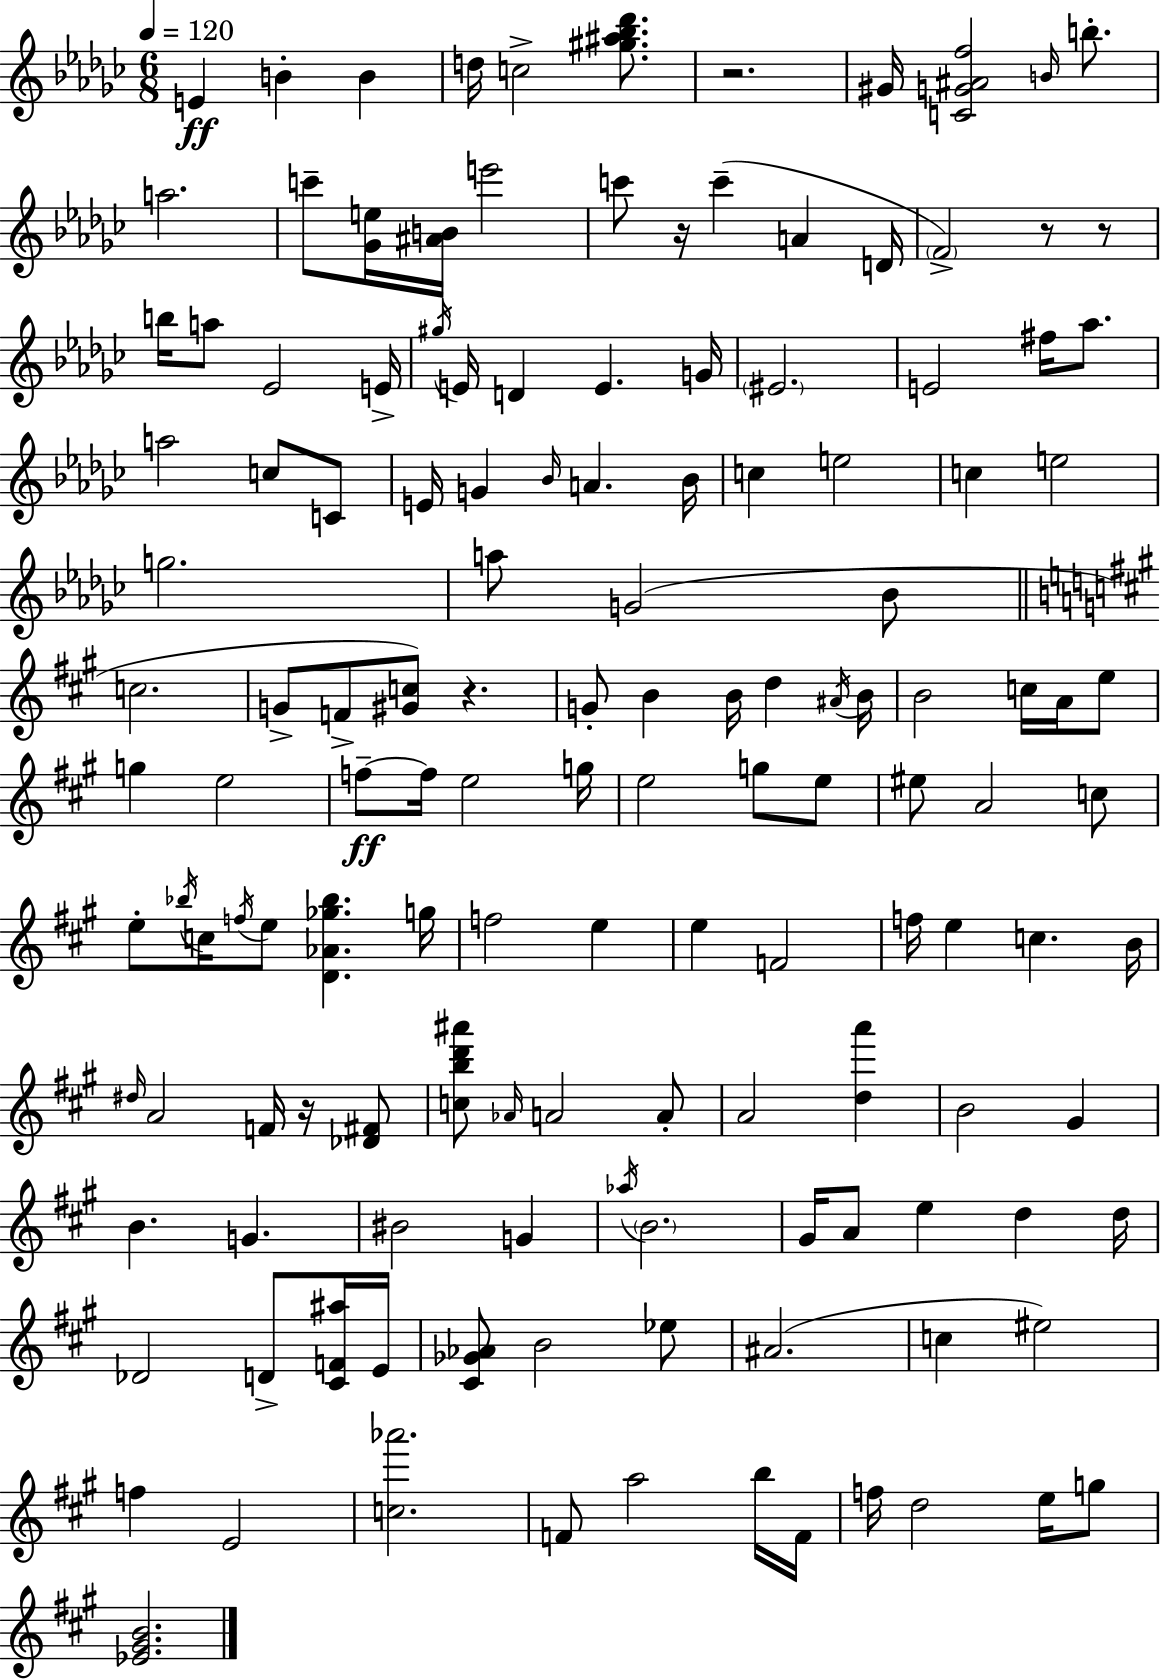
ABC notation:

X:1
T:
M:6/8
L:1/8
Q:1/4=120
K:Ebm
!ff!=E2 .=B2 =B2 | =d/2 !accent!=c4 [^g^ab_d']3/2 | z6 | ^G/2 [=C=G^Af]4 {=B/2} .=b3/2 |
=a6 | !tenuto!=c' [G=e]/2 [^A=B]/2 =e'4 | =c' z/2 (!tenuto!=c'2 =A2 =D/2 | !accent!F4) z z |
=b/2 =a E4 !accent!=E/2 | {/^g/2} =E/2 =D2 =E3 =G/2 | ^E6 | =E4 ^f/2 a3/2 |
=a4 =c =C | =E/2 =G2 {B/2} =A3 B/2 | =c2 =e4 | =c2 =e4 |
=g6 | =a (=G4 B ||
K:A
=c6 | !accent!=G !accent!=F [^G=c]) z3 | .=G B2 B/2 d2 {/^A/2} B/2 | B4 =c/2 A/2 e |
=g2 e4 | !ff!!tenuto!=f- =f/2 e4 =g/2 | e4 =g e | ^e A4 =c |
.e {/_b/2} =c/2 {/=f/2} e [D_A_g_b]3 =g/2 | =f4 e2 | e2 =F4 | =f/2 e2 =c3 B/2 |
{^d/2} A4 =F/2 z/2 [_D^F] | [=cbd'^a'] {_A/2} =A4 .=A | A4 [da']2 | B4 G2 |
B3 =G3 | ^B4 =G2 | {/_a/2} B6 | G/2 A e2 d2 d/2 |
_D4 !accent!=D [C=F^a]/2 E/2 | [C_G_A] B4 _e | (^A6 | =c2 ^e4) |
=f2 E4 | [=c_a']6 | =F a4 b/2 =F/2 | =f/2 d4 e/2 =g |
[_EGB]6 |]